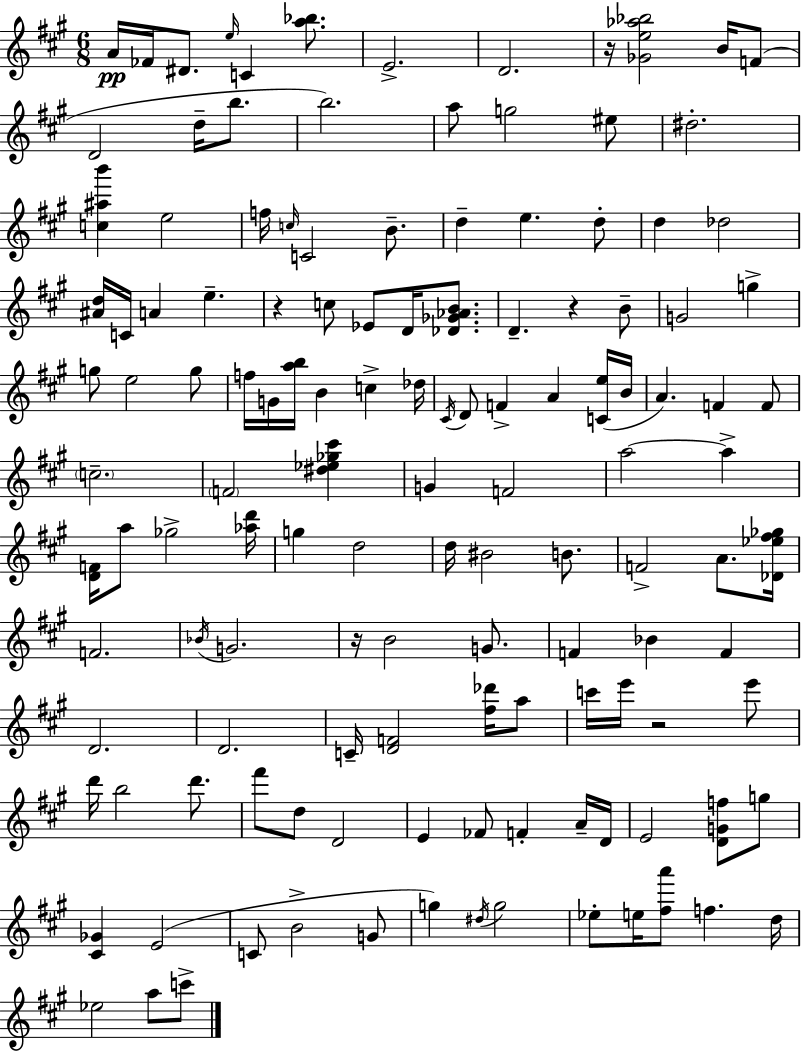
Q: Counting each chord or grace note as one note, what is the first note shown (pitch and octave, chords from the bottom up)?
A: A4